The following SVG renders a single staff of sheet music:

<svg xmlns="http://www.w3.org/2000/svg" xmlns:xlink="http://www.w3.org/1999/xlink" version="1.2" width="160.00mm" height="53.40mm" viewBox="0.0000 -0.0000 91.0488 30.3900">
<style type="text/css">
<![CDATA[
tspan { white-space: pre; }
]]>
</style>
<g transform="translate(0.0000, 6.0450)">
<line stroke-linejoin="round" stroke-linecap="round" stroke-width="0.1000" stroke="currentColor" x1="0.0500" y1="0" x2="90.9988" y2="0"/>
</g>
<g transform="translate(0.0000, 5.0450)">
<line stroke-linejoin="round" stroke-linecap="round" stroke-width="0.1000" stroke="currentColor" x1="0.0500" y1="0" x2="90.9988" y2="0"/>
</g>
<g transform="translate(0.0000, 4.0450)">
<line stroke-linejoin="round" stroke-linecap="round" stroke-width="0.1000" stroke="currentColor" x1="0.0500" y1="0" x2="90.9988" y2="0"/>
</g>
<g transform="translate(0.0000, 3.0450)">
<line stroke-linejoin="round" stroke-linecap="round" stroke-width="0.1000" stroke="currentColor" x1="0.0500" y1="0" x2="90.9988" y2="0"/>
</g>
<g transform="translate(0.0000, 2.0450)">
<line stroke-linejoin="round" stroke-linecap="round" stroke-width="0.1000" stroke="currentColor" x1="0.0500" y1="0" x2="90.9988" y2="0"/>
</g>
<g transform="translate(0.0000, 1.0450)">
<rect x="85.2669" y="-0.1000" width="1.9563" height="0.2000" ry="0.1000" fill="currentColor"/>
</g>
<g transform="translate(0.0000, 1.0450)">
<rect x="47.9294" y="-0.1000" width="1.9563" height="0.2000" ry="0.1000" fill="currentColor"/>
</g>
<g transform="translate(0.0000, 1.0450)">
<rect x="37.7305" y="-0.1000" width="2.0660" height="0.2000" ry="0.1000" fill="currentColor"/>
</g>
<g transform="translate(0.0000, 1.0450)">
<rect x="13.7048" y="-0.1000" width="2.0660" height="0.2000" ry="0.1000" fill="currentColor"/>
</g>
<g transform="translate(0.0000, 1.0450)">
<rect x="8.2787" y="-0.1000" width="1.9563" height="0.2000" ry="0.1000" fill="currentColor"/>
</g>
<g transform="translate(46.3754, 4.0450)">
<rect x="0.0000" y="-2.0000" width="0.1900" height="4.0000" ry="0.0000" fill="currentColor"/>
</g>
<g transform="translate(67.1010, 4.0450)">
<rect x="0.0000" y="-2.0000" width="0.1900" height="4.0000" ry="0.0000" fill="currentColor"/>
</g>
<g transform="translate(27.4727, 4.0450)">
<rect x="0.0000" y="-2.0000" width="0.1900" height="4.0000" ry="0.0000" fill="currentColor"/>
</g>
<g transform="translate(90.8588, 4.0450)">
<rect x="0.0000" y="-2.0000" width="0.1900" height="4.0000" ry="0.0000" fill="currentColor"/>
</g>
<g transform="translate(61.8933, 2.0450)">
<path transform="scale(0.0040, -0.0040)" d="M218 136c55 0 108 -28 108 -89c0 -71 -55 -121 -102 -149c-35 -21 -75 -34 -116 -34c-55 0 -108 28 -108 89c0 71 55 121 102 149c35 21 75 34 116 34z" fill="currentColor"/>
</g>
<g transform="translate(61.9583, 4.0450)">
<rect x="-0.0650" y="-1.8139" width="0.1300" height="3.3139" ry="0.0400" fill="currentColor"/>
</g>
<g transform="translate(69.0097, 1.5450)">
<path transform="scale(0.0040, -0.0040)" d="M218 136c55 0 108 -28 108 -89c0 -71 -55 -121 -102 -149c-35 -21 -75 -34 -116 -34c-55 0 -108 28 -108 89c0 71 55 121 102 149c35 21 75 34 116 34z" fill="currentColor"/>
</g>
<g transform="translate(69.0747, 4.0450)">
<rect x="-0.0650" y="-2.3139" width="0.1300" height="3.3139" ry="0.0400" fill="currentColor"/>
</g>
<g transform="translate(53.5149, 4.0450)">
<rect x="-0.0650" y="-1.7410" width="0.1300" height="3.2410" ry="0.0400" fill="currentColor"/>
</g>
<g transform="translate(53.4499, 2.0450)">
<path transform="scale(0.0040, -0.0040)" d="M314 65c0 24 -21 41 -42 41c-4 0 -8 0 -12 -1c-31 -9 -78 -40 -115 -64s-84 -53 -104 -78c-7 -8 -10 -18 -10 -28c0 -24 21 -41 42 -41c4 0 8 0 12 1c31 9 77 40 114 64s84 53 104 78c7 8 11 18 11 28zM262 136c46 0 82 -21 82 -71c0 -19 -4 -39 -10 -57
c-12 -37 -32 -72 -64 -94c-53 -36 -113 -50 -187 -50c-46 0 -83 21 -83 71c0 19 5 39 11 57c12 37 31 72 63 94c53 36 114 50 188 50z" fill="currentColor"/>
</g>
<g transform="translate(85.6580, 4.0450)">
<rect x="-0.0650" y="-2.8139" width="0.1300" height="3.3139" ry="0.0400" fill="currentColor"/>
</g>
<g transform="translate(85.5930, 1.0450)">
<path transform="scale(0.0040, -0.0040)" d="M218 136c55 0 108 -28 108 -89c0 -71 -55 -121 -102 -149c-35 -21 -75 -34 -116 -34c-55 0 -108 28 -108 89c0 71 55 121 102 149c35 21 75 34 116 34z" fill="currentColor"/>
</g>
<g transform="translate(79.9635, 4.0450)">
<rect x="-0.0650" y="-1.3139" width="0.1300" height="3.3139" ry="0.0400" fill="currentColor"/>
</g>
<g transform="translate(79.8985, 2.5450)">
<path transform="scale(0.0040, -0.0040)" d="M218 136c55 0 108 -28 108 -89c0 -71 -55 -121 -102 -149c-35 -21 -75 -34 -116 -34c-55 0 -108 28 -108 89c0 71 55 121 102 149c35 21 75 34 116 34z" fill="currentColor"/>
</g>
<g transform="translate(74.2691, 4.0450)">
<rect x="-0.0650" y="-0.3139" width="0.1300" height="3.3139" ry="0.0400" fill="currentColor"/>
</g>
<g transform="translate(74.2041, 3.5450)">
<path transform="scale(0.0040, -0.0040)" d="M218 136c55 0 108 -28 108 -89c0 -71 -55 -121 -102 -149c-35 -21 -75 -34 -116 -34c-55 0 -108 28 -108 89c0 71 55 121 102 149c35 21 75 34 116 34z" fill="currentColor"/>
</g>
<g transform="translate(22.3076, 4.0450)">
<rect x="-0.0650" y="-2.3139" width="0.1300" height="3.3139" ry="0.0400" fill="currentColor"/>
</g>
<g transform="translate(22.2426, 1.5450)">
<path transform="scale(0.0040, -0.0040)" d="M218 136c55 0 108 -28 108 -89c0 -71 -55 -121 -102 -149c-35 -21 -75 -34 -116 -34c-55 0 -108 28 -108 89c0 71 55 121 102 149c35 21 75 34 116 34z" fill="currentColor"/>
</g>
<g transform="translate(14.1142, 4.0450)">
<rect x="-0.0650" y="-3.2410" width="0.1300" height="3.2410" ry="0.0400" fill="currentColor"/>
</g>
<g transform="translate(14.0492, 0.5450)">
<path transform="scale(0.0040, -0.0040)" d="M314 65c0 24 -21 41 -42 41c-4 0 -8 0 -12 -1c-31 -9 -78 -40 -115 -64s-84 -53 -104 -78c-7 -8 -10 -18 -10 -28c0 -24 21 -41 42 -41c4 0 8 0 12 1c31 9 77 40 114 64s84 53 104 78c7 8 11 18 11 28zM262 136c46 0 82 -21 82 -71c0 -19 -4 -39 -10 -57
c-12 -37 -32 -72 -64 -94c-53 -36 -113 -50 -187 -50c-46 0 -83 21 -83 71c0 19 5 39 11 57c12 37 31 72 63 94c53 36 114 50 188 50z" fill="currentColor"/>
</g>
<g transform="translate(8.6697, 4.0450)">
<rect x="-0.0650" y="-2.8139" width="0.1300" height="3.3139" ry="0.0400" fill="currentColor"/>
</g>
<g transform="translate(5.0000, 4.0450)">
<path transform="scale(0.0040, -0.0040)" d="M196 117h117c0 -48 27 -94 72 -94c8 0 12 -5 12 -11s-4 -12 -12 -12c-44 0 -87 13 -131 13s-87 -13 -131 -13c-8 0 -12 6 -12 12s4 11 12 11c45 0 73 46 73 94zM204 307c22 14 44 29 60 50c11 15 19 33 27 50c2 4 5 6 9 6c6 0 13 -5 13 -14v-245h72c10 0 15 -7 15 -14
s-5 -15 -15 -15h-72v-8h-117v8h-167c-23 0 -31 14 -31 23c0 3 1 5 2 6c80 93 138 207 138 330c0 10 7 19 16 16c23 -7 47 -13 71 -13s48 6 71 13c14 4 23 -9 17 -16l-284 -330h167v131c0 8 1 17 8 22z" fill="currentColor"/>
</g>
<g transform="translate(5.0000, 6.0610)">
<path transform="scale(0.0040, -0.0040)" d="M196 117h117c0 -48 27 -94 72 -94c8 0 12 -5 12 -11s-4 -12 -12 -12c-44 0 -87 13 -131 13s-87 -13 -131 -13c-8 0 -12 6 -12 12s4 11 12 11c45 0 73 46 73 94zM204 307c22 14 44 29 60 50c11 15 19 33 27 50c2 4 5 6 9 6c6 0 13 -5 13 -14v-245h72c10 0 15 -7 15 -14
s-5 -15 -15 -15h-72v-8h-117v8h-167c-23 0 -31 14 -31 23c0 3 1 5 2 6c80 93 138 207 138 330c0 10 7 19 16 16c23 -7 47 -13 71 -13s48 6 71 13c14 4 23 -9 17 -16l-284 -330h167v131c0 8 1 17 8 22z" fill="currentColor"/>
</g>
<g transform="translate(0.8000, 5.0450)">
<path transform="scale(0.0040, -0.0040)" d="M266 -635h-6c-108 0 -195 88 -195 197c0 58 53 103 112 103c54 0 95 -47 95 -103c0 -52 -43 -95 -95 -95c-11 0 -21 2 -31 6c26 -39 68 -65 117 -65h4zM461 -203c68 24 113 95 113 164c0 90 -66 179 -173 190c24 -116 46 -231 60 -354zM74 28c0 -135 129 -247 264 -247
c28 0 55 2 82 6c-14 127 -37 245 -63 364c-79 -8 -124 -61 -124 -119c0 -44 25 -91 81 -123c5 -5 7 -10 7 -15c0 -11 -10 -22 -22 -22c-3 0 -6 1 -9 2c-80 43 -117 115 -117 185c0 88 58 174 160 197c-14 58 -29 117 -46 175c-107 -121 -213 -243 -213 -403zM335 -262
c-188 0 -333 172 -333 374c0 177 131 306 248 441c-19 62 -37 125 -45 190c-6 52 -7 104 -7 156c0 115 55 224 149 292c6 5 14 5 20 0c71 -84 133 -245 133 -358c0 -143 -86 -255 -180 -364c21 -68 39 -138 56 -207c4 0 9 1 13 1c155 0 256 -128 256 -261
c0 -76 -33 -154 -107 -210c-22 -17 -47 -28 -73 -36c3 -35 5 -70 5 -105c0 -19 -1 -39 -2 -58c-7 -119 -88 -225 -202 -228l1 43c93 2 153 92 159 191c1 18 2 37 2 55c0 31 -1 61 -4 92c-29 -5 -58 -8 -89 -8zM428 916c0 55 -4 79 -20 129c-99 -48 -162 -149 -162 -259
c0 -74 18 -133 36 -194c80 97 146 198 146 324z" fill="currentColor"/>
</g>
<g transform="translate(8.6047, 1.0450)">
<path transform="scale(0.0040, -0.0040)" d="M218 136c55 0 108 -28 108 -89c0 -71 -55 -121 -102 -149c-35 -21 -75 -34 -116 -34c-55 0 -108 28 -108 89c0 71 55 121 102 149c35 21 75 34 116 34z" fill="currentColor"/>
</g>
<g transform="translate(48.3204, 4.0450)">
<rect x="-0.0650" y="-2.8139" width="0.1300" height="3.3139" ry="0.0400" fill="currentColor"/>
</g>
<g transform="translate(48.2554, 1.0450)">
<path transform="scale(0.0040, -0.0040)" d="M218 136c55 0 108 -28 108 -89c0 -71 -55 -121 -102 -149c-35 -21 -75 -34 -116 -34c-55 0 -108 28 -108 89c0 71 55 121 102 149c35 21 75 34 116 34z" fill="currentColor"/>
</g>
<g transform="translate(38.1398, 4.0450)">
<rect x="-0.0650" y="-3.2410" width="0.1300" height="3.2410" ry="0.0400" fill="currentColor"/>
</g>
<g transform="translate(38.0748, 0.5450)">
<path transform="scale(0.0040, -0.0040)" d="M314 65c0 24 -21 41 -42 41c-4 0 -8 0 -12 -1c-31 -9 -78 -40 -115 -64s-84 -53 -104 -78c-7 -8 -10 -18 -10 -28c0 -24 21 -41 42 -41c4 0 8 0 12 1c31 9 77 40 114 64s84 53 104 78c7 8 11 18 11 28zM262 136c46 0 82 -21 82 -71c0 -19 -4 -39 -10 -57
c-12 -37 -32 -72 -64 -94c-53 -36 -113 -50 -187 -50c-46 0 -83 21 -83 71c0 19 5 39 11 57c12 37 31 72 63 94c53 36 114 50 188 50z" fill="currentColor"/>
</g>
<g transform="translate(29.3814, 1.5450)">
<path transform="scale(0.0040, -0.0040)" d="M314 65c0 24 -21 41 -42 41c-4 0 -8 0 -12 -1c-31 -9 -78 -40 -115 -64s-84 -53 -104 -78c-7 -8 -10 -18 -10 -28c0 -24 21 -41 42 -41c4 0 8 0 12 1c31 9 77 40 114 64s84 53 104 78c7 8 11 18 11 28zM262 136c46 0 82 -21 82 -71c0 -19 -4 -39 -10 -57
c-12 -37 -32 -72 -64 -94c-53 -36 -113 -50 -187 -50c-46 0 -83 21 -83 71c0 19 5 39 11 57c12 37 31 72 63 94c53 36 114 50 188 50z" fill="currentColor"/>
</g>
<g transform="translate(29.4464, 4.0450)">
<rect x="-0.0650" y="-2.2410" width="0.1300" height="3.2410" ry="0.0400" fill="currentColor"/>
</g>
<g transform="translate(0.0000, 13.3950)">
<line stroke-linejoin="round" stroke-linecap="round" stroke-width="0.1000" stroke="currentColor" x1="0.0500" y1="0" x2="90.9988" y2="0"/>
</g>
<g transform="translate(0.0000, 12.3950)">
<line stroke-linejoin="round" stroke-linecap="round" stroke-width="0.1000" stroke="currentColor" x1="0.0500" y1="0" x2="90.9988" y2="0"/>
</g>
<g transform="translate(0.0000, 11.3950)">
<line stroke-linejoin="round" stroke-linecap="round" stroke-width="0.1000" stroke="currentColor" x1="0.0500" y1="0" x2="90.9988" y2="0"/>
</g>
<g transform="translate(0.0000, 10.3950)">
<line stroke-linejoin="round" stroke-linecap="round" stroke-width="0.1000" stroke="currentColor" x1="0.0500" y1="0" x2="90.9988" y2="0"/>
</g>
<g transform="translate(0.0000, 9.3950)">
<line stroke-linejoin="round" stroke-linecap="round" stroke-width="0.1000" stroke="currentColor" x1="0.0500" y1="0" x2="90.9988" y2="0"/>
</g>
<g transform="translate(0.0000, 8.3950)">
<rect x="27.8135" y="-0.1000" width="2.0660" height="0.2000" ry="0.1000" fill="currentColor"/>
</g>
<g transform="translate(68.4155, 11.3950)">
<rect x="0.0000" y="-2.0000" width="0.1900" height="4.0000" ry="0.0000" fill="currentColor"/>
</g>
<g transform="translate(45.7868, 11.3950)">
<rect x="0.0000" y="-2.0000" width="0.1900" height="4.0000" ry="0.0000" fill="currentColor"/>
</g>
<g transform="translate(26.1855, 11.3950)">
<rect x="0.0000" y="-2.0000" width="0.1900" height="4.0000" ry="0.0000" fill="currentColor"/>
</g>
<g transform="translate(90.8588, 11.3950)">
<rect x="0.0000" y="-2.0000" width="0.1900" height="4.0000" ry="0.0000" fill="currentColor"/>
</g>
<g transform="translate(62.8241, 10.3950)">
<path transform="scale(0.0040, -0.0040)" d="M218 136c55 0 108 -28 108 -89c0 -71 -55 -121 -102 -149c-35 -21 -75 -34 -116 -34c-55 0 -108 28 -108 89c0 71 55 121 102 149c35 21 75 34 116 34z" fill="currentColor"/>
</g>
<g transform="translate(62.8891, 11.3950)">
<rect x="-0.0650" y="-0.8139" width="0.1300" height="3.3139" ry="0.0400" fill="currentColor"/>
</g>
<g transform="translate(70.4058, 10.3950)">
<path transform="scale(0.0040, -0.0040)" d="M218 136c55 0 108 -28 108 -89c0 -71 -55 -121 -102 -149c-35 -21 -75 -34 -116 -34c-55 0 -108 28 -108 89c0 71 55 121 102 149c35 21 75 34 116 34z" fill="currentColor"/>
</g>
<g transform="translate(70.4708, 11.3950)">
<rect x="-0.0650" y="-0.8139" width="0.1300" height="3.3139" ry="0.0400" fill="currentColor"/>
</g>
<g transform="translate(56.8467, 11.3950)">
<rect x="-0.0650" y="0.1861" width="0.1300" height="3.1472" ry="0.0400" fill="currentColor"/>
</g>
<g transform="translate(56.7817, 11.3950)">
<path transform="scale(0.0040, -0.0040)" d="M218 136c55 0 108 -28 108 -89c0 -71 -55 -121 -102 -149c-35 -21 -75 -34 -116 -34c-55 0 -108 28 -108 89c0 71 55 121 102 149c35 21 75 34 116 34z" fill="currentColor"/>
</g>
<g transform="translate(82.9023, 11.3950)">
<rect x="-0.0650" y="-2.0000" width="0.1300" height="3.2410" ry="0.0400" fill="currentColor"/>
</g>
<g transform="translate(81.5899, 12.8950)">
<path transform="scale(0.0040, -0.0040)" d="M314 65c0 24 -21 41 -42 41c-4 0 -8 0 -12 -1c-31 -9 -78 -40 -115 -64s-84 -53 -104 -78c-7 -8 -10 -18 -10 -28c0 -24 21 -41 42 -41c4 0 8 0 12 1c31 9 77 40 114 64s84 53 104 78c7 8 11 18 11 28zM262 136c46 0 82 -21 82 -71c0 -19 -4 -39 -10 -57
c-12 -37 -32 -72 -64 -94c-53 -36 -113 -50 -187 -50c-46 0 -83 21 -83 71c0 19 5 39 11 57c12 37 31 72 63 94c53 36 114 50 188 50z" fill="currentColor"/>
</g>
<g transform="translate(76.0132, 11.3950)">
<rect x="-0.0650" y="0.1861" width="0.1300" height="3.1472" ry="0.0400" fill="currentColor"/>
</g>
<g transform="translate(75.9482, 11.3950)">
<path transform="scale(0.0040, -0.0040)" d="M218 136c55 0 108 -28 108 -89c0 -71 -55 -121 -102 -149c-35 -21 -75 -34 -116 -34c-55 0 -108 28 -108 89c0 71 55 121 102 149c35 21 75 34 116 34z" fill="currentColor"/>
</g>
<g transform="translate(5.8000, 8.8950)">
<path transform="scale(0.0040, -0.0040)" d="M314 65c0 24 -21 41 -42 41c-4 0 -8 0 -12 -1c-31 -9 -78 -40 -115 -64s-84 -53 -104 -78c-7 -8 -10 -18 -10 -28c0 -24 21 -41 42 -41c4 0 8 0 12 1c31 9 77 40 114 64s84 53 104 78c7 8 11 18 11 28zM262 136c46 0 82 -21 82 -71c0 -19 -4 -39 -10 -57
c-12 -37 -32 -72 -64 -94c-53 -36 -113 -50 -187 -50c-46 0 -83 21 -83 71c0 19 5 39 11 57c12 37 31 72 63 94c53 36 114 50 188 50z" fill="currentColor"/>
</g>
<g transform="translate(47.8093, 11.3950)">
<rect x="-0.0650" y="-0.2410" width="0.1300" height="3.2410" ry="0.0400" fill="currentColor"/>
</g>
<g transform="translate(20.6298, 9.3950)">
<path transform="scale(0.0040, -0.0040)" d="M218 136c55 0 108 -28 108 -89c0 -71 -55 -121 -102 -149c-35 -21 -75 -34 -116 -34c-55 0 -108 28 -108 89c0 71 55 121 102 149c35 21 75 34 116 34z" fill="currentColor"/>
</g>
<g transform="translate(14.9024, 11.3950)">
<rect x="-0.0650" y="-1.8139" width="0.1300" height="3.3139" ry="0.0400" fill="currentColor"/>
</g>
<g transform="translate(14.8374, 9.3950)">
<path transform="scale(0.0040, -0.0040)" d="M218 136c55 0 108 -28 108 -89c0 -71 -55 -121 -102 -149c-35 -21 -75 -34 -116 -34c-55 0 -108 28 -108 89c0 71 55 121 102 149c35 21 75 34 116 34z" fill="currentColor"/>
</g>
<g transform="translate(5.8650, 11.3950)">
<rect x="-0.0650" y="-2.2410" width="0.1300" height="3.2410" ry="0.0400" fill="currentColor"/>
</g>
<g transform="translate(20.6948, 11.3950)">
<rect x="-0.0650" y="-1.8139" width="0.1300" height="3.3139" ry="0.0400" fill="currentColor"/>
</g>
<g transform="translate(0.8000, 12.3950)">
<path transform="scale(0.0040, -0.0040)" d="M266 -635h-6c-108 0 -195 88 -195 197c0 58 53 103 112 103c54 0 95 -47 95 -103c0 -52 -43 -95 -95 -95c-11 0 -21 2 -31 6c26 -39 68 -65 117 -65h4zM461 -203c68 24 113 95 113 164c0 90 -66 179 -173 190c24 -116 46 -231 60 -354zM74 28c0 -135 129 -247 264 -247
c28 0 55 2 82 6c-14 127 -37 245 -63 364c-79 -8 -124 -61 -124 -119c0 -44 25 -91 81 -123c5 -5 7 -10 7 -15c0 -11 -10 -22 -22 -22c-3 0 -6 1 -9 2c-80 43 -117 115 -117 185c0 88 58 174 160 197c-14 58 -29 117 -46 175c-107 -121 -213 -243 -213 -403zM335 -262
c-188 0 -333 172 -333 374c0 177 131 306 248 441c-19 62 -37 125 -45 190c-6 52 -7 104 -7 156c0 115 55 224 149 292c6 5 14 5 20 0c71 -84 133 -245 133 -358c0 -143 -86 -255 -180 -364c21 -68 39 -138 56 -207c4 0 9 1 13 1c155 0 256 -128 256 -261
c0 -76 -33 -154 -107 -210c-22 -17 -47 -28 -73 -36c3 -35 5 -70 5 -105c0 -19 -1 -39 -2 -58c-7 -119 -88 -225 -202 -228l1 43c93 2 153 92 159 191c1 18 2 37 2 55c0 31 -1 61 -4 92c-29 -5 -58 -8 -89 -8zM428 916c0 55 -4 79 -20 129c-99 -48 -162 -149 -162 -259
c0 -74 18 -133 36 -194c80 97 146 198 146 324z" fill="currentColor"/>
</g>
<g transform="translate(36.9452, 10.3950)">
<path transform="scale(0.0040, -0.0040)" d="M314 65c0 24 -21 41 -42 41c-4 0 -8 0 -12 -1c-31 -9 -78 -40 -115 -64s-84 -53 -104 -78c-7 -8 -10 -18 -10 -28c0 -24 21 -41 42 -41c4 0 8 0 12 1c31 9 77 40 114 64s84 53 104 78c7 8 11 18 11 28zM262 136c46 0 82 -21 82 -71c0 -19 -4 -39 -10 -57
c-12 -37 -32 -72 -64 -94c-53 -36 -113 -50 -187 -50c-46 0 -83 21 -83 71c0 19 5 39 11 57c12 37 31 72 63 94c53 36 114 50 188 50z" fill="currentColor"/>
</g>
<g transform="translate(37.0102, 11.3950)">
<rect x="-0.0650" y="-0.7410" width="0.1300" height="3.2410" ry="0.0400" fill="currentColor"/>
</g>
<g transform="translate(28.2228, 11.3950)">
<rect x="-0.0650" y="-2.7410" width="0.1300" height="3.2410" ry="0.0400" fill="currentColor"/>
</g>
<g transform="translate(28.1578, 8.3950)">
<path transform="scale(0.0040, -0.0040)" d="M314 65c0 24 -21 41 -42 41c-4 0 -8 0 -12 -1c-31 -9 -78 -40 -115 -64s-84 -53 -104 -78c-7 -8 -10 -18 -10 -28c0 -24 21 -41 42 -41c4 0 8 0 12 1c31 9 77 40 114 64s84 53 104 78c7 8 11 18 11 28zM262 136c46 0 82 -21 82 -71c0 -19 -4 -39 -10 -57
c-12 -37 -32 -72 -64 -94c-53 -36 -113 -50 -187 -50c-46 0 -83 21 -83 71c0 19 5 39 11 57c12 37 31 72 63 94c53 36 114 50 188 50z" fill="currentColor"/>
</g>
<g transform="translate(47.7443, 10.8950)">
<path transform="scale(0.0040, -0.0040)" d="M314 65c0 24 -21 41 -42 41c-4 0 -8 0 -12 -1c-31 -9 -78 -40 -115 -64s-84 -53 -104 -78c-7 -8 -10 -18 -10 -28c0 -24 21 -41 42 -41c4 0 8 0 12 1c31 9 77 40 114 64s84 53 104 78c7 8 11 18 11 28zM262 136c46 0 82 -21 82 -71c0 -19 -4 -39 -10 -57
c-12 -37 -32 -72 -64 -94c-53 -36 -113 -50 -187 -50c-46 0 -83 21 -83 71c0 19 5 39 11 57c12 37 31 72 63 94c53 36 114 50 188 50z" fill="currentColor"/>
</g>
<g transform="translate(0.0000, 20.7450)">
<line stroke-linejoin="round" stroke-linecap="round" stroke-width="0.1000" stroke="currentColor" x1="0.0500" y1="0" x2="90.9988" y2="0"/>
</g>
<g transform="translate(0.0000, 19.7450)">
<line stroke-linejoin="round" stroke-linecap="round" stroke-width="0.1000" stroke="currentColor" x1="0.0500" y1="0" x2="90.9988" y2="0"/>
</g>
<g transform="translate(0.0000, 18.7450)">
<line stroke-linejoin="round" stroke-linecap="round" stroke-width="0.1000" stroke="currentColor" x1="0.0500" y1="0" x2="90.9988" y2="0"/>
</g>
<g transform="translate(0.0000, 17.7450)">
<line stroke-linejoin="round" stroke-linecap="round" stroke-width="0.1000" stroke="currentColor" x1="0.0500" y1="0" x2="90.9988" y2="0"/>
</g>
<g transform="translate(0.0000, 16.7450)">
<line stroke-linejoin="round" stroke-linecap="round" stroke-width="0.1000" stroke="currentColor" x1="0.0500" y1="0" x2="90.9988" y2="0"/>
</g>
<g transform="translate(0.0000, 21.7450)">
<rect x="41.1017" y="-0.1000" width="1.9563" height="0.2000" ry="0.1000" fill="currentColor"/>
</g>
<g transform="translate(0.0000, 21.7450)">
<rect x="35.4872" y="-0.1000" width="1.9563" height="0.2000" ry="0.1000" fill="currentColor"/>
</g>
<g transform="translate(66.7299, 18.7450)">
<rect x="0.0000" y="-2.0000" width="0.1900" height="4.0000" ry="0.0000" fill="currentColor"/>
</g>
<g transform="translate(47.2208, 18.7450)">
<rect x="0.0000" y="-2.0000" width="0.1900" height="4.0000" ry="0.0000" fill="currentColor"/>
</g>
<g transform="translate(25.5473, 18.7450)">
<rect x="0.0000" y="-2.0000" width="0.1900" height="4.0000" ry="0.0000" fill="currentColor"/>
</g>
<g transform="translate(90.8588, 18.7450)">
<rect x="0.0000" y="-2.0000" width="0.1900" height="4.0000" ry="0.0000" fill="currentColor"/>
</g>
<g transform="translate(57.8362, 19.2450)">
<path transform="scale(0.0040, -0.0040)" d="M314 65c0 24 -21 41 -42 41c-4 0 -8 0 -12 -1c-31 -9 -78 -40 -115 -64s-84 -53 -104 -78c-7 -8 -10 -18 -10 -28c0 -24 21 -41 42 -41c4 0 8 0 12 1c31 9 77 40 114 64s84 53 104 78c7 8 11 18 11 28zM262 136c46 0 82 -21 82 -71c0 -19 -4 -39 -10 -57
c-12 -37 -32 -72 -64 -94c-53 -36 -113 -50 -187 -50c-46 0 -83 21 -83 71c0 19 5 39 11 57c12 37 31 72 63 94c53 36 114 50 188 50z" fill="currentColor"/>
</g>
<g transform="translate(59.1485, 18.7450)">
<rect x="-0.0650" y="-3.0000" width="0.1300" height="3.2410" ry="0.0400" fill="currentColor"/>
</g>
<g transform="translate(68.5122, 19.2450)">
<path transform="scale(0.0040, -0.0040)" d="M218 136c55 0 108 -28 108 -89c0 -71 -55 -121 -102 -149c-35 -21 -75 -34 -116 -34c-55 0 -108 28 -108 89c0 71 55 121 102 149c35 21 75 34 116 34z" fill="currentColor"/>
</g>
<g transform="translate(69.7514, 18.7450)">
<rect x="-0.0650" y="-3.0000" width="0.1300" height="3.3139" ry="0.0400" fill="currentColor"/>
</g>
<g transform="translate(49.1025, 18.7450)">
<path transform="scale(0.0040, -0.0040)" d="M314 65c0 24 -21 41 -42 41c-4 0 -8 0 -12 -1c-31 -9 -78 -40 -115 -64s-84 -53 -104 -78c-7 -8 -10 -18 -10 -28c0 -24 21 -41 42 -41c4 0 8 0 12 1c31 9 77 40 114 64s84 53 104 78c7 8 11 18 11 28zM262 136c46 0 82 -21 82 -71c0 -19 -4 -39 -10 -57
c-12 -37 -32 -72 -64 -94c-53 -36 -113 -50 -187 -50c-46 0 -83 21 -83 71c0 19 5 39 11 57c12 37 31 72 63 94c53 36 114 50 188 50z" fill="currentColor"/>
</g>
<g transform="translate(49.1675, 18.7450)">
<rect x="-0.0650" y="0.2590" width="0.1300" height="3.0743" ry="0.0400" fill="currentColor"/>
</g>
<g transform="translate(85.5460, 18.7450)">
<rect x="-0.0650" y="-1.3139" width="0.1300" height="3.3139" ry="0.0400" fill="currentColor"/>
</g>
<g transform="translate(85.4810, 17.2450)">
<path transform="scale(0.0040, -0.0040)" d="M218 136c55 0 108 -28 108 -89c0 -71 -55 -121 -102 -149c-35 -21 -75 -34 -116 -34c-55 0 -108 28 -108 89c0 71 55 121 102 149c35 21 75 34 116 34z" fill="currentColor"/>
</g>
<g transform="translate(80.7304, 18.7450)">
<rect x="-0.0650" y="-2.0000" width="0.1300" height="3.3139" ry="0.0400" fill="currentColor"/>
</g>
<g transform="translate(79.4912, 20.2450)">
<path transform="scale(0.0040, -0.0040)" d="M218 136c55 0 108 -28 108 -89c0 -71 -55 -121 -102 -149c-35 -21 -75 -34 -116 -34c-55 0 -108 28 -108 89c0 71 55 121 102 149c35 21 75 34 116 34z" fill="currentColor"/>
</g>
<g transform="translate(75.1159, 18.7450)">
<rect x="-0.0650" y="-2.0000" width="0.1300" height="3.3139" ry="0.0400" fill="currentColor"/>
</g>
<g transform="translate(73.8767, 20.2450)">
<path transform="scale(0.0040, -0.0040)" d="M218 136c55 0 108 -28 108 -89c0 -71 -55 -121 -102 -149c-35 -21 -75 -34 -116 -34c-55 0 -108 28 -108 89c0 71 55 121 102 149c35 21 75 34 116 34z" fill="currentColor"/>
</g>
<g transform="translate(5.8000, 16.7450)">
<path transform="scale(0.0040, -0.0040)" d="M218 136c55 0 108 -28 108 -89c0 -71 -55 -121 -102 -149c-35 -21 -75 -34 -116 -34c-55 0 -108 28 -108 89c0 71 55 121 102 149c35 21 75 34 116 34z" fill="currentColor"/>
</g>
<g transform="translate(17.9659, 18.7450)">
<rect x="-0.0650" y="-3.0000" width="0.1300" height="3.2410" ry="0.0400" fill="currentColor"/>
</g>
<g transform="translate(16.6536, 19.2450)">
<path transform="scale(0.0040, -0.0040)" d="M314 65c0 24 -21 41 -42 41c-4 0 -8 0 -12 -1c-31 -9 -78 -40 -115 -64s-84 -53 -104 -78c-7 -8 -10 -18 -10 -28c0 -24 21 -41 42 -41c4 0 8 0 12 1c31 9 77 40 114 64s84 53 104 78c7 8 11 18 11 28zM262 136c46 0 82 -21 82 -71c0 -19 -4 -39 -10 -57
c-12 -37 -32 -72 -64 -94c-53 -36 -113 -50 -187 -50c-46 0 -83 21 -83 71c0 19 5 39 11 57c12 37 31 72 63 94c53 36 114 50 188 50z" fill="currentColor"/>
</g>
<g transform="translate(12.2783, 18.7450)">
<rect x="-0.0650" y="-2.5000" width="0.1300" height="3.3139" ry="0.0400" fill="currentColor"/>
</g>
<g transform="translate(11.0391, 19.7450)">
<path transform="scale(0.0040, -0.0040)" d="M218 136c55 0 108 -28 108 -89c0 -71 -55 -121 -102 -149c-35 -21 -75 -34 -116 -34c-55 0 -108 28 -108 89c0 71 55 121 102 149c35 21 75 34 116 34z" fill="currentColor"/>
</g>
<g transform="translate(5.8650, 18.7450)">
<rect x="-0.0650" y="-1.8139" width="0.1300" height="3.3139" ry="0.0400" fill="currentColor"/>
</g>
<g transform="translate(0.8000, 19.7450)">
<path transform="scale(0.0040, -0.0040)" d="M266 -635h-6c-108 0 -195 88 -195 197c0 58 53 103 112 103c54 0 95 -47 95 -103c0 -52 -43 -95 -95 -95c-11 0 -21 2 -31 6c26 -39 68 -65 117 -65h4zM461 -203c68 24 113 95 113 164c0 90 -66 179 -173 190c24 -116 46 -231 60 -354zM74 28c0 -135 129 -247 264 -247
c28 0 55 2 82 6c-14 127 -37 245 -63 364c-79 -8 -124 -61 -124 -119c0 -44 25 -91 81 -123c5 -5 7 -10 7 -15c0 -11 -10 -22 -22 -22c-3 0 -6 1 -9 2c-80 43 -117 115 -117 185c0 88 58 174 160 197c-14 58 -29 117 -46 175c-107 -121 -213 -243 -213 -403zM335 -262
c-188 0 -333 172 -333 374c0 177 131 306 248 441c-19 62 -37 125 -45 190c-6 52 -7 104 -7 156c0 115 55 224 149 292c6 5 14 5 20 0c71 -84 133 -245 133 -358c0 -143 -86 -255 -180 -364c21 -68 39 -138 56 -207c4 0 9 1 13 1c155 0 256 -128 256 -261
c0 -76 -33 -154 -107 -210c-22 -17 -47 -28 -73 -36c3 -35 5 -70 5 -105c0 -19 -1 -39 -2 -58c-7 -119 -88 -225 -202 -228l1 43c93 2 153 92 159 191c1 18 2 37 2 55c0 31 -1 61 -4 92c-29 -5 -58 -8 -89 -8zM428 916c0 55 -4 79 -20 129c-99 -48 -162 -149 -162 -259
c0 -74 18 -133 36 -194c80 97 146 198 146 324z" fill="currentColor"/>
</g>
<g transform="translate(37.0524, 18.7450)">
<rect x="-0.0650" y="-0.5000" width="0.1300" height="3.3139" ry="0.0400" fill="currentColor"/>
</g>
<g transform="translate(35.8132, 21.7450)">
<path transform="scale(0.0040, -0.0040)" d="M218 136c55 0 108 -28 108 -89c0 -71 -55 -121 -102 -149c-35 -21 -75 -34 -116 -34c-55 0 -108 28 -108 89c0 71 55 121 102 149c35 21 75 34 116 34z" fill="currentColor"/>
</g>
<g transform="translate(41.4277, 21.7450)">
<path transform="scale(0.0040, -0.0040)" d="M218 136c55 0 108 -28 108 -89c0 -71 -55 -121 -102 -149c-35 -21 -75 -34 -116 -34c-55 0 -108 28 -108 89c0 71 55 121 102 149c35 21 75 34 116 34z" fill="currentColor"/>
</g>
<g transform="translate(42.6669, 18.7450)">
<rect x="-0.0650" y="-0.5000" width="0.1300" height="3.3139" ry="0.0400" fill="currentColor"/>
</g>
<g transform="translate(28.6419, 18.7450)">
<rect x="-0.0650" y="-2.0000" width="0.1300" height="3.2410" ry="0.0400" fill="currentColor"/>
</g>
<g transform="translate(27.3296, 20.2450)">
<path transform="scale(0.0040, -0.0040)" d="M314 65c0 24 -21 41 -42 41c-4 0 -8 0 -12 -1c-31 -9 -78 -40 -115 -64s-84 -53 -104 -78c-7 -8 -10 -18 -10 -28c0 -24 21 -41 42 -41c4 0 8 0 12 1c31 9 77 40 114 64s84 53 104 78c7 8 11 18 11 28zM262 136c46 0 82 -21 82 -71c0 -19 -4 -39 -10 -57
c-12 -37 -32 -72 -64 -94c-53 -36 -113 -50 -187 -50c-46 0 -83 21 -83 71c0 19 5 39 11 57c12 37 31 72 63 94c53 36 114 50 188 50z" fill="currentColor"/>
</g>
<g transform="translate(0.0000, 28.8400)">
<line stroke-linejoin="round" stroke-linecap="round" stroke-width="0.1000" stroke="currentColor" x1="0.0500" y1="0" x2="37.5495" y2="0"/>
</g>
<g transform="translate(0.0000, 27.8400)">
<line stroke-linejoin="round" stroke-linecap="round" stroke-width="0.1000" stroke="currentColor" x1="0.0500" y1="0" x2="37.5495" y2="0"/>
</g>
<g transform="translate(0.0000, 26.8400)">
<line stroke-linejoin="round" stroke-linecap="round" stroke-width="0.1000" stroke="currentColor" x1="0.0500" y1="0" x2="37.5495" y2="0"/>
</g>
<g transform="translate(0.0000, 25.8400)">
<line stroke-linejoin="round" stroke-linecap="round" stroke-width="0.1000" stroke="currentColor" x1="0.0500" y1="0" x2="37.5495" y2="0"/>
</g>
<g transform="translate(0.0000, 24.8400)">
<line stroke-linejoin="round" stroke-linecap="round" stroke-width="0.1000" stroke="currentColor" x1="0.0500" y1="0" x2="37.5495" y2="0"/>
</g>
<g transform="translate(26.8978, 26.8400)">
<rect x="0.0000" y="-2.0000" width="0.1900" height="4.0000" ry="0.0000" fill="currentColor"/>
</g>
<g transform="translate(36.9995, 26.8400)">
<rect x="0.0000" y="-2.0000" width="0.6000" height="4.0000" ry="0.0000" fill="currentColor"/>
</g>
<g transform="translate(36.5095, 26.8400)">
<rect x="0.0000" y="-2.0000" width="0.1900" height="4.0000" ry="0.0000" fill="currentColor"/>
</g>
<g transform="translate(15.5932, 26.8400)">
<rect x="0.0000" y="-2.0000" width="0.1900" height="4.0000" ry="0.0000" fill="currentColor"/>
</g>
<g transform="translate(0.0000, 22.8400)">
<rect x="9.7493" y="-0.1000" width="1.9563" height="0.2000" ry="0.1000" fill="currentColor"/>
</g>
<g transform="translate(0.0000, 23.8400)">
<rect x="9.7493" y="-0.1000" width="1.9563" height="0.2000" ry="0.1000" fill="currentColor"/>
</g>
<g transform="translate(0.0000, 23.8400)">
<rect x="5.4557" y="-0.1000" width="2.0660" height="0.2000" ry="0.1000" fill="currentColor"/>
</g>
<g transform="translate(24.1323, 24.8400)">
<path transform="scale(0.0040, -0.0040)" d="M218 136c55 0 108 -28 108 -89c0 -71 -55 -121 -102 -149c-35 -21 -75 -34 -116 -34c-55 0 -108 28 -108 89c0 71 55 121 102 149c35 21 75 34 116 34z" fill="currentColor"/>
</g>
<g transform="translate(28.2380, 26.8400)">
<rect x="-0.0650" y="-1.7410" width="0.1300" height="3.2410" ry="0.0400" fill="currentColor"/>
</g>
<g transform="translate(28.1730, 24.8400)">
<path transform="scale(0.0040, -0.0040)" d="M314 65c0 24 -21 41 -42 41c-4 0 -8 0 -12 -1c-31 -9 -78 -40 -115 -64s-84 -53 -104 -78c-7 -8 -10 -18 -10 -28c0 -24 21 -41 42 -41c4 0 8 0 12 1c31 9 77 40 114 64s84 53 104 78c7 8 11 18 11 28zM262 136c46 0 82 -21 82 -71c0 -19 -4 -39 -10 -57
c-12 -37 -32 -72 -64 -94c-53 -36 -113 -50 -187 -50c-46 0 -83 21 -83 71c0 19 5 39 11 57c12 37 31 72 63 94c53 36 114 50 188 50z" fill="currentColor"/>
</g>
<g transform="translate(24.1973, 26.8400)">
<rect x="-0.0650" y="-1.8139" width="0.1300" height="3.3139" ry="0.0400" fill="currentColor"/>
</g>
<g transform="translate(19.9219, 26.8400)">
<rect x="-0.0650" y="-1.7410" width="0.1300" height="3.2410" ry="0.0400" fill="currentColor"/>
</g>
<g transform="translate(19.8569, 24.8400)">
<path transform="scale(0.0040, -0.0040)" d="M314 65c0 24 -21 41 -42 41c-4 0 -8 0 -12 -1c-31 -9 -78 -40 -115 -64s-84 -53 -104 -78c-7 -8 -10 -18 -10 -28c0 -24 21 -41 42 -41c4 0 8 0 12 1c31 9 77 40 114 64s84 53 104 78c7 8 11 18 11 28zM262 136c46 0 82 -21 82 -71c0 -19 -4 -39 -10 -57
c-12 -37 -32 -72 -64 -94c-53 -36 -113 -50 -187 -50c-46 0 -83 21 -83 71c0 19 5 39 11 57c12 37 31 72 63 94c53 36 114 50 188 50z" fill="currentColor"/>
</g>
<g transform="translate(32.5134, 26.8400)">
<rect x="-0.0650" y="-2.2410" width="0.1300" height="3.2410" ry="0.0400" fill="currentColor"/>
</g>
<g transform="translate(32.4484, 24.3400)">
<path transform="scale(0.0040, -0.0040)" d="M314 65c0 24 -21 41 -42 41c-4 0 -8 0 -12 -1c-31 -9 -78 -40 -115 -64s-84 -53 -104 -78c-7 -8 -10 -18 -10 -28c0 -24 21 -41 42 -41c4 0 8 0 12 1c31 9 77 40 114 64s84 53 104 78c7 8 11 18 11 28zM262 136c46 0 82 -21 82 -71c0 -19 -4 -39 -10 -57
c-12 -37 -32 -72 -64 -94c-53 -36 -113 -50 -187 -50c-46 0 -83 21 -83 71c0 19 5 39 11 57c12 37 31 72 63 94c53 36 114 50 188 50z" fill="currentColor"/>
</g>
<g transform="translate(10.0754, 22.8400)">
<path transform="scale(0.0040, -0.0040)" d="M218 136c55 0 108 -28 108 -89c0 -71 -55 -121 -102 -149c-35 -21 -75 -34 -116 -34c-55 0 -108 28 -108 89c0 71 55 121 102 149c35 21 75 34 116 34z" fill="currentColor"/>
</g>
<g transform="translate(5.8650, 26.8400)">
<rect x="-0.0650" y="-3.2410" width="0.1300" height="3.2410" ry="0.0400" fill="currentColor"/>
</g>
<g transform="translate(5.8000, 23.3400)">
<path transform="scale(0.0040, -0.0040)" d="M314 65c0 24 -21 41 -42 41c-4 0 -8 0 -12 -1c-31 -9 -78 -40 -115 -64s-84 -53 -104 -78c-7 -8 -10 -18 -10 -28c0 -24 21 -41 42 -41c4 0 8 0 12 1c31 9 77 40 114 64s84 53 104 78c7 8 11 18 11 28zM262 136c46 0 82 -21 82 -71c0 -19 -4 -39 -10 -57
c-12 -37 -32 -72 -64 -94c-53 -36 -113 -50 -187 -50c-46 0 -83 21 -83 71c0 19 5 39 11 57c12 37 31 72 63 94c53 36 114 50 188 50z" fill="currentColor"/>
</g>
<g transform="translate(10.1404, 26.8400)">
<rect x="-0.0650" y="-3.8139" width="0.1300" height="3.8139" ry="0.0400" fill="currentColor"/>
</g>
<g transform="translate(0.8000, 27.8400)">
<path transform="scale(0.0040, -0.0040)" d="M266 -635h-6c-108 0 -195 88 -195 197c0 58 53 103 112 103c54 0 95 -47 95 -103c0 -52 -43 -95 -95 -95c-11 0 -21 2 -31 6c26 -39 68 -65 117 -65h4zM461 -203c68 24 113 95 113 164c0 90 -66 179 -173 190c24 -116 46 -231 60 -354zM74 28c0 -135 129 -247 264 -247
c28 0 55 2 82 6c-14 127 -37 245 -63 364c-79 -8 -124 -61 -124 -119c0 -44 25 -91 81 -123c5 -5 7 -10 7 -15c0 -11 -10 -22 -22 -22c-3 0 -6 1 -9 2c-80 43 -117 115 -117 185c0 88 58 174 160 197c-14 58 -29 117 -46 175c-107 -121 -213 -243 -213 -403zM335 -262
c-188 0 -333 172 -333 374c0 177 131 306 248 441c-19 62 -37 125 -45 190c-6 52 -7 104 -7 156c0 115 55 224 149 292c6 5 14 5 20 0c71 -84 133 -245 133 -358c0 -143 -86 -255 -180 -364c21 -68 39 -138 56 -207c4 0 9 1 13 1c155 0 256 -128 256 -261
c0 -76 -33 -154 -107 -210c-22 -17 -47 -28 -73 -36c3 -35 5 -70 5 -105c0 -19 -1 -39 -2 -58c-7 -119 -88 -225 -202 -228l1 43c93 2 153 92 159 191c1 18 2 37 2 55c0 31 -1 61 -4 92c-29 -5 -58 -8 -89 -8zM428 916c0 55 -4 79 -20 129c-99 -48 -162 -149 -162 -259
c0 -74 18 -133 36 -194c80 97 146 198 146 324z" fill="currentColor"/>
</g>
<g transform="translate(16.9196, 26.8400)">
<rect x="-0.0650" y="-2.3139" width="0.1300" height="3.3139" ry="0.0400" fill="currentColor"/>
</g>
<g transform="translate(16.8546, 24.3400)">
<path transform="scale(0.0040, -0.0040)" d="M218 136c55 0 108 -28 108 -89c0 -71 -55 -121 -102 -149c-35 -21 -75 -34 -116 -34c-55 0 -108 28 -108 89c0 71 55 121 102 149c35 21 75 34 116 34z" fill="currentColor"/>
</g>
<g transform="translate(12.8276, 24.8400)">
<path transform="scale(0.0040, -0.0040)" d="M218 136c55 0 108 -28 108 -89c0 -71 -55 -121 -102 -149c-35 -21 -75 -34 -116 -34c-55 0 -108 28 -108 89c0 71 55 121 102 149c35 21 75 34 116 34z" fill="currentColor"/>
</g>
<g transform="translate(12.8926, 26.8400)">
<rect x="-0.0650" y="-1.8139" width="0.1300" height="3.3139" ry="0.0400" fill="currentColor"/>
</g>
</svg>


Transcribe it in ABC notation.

X:1
T:
M:4/4
L:1/8
K:C
a2 b4 g2 | g4 b4 | a2 f4 f2 | g2 c2 e2 a2 |
g4 f2 f2 | a4 d4 | c4 B2 d2 | d2 B2 F4 |
f2 G2 A4 | F4 C2 C2 | B4 A4 | A2 F2 F2 e2 |
b4 c'2 f2 | g2 f4 f2 | f4 g4 |]